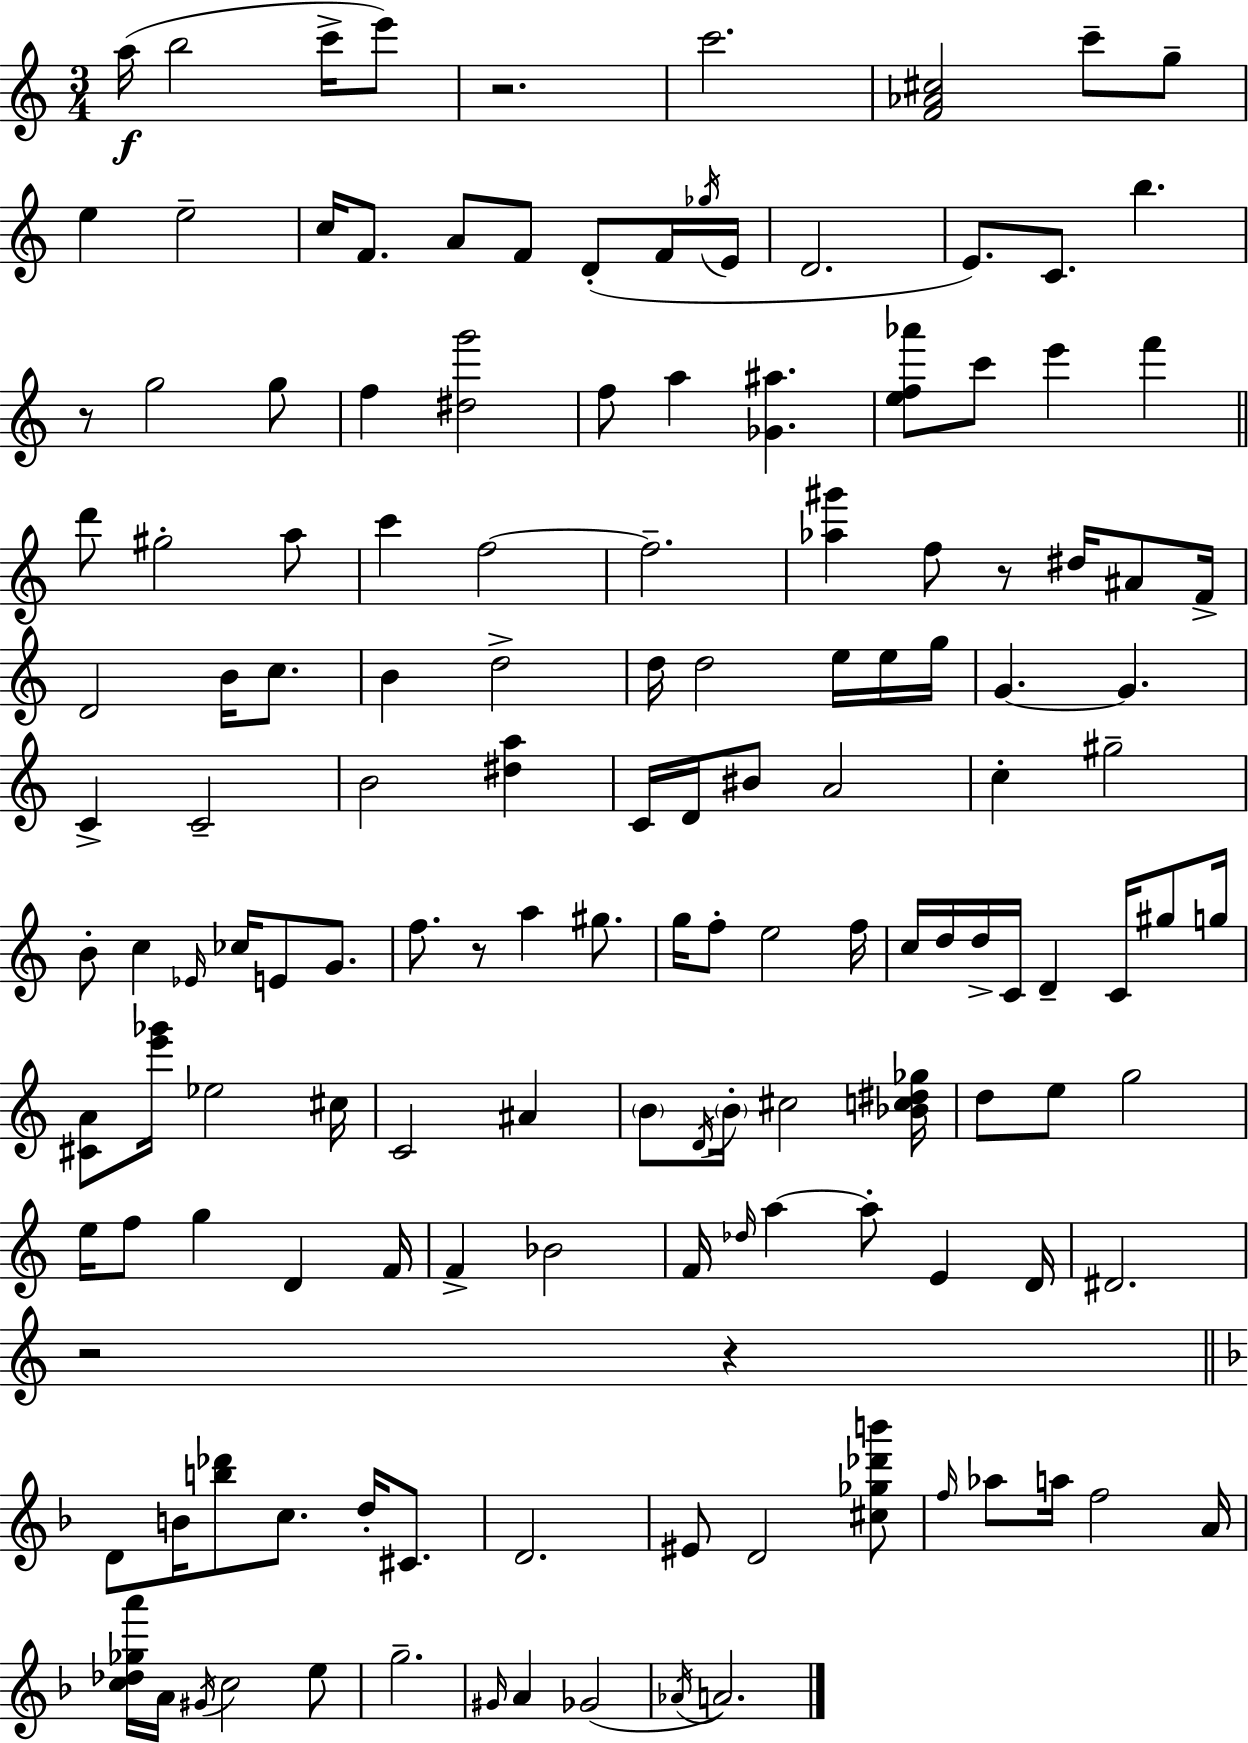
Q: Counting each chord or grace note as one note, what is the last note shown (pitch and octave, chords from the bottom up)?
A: A4